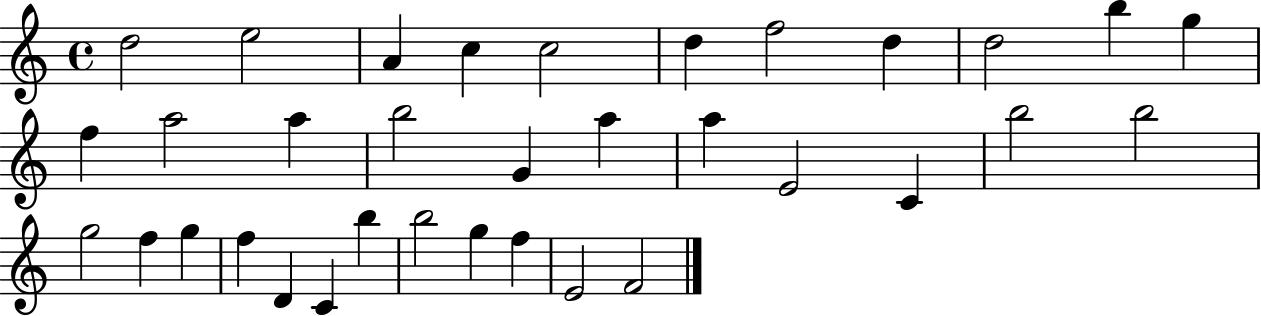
D5/h E5/h A4/q C5/q C5/h D5/q F5/h D5/q D5/h B5/q G5/q F5/q A5/h A5/q B5/h G4/q A5/q A5/q E4/h C4/q B5/h B5/h G5/h F5/q G5/q F5/q D4/q C4/q B5/q B5/h G5/q F5/q E4/h F4/h